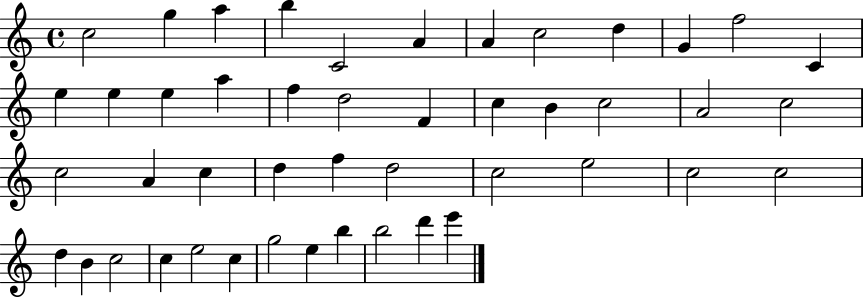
{
  \clef treble
  \time 4/4
  \defaultTimeSignature
  \key c \major
  c''2 g''4 a''4 | b''4 c'2 a'4 | a'4 c''2 d''4 | g'4 f''2 c'4 | \break e''4 e''4 e''4 a''4 | f''4 d''2 f'4 | c''4 b'4 c''2 | a'2 c''2 | \break c''2 a'4 c''4 | d''4 f''4 d''2 | c''2 e''2 | c''2 c''2 | \break d''4 b'4 c''2 | c''4 e''2 c''4 | g''2 e''4 b''4 | b''2 d'''4 e'''4 | \break \bar "|."
}